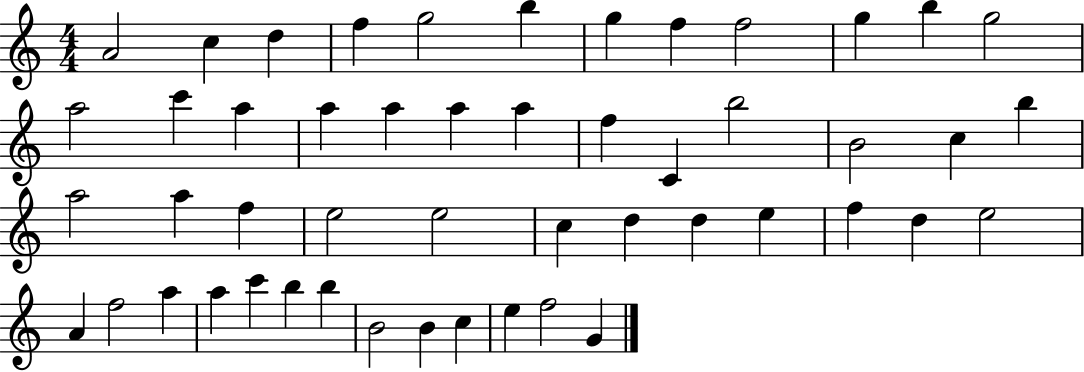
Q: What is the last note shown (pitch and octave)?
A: G4